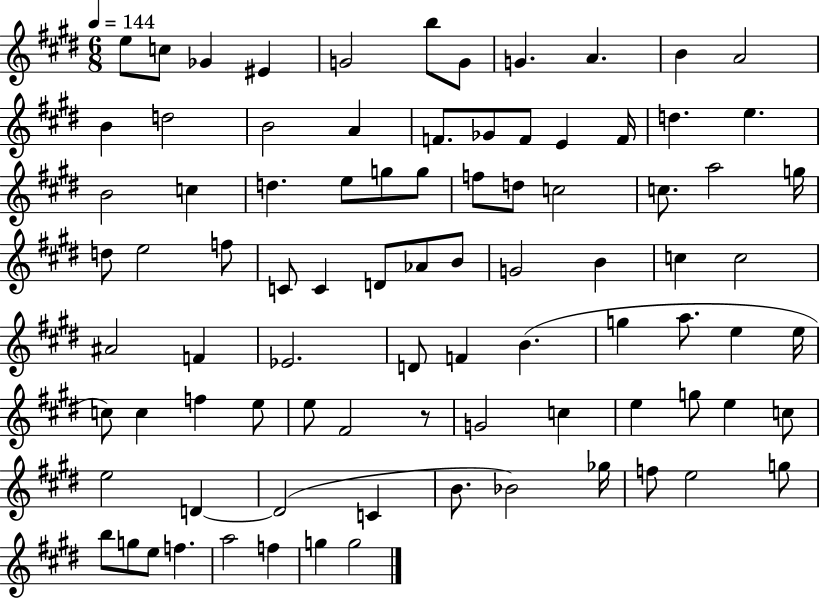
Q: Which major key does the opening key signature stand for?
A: E major